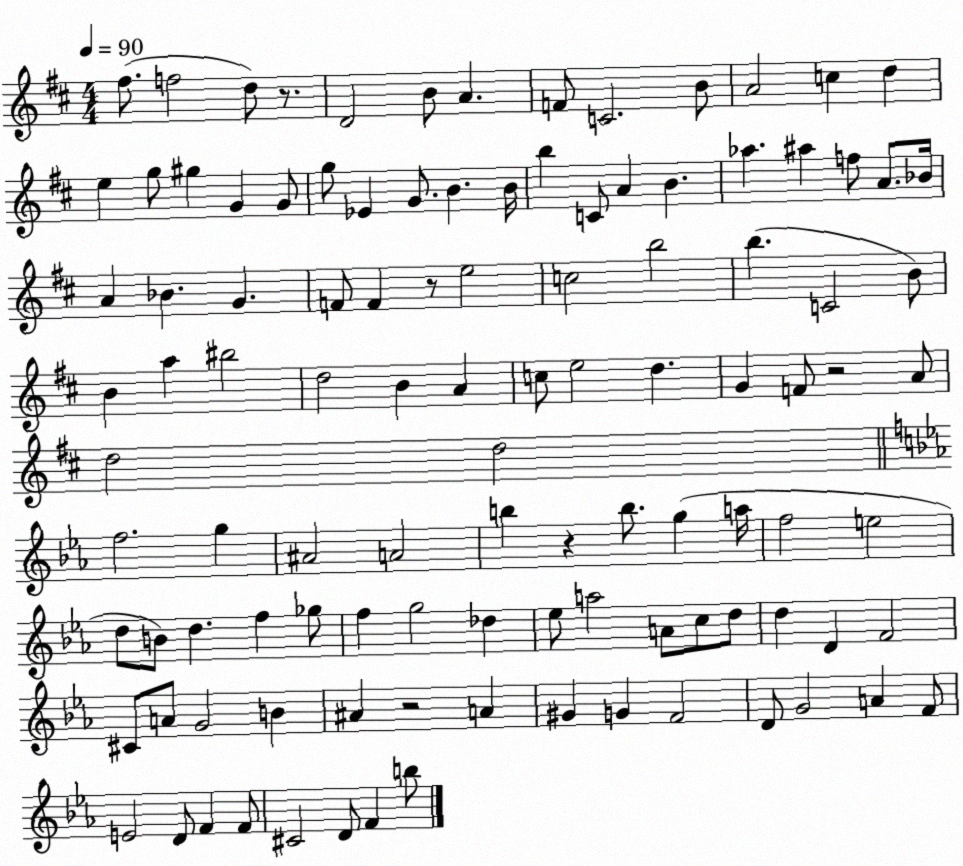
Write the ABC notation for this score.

X:1
T:
M:4/4
L:1/8
Q:1/4=90
K:D
(f3/2 =f4 d) z3/2 | D4 B A3 | =F =C6 B | A4 =c2 d2 |
e2 g ^g2 =G2 =G | g _E2 G3/2 B3 B/2 | b2 =C A2 B3 | _a3 ^a2 =f =A3/2 _B/2 |
A2 _B3 G3 | =F =F2 z e4 | =c4 b4 | (b3 =C4 B) |
B2 a2 ^b4 | d4 B2 A2 | =c e4 d3 | G2 =F z4 A |
d4 d4 ||
K:Cm
f6 g2 | ^A4 =A4 | =b2 z2 =b3/2 (g2 =a/2 | f4 =e4 |
d =B) d3 f2 _g | f2 g4 _d2 | e =a4 =A c d | d2 D2 F4 |
^C =A G4 =B2 | ^A2 z4 =A2 | ^G2 =G2 F4 | D G4 =A2 F |
=E4 D F2 F | ^C4 D F2 =b |]